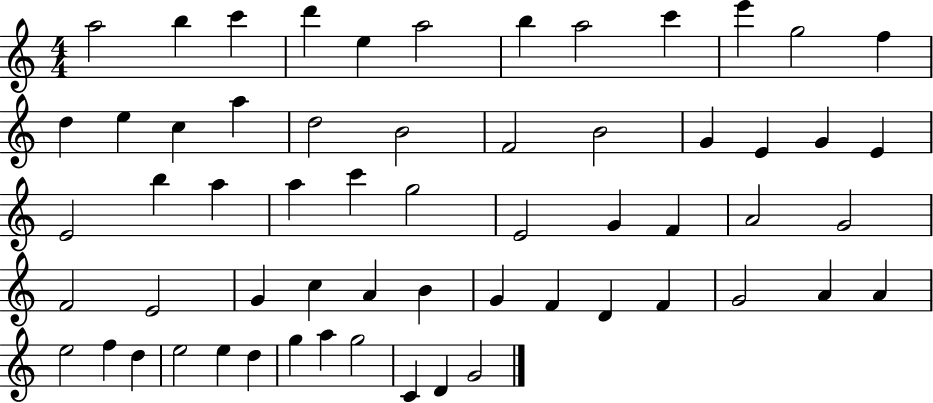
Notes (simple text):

A5/h B5/q C6/q D6/q E5/q A5/h B5/q A5/h C6/q E6/q G5/h F5/q D5/q E5/q C5/q A5/q D5/h B4/h F4/h B4/h G4/q E4/q G4/q E4/q E4/h B5/q A5/q A5/q C6/q G5/h E4/h G4/q F4/q A4/h G4/h F4/h E4/h G4/q C5/q A4/q B4/q G4/q F4/q D4/q F4/q G4/h A4/q A4/q E5/h F5/q D5/q E5/h E5/q D5/q G5/q A5/q G5/h C4/q D4/q G4/h